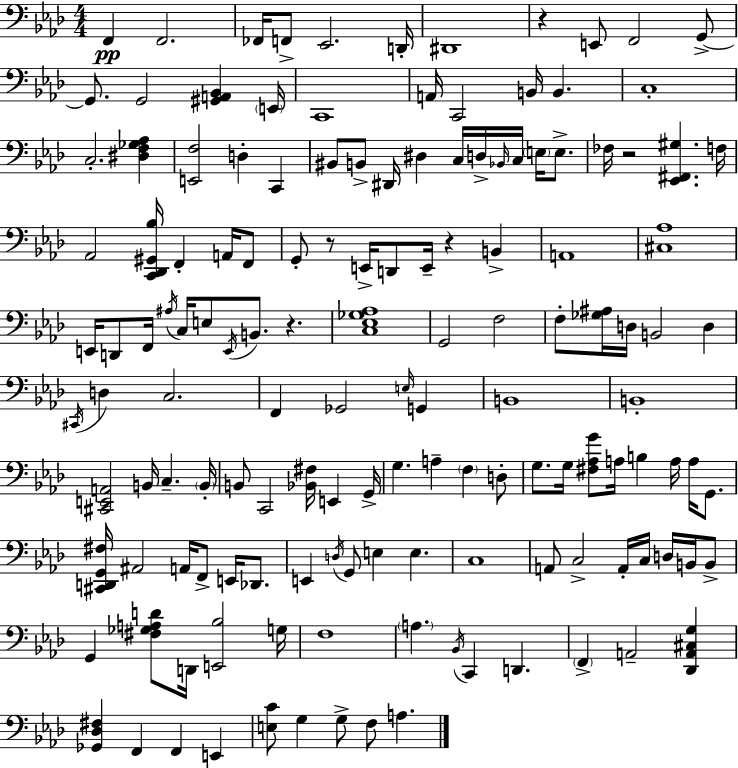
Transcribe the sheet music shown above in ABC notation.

X:1
T:
M:4/4
L:1/8
K:Fm clef=bass
!pp!F,,2 F,,6 | _F,,/2 !accent!=F,, E,,6 .=D,,/2 | ^D,,8 | z2 =E,, F,,4 !accent!G,,- |
G,,3/2 G,,4 [^G,,=A,,B,,]2 =E,,/2 | C,,8 | =A,,/2 C,,4 =B,,/2 =B,,3 | .C,8 |
.C,6 [^D,F,_G,A,]2 | [=E,,F,]4 .=D,2 C,,2 | ^B,, !accent!=B,, ^D,,/2 ^D,2 C,/2 !accent!=D,/2 {_B,,/2} C,/2 =E,/2 !accent!=E,3/2 | _F,/2 z4 [E,,^F,,^G,]3 =F,/2 |
A,,4 [C,,D,,^G,,B,]/2 .F,,2 =A,,/2 F,, | .G,, z !accent!=E,,/2 =D,, !tenuto!=E,,/2 z2 !accent!=B,,2 | =A,,8 | [^C,A,]8 |
=E,,/2 =D,, F,,/2 {/^A,/2} C,/2 =E, {/=E,,/2} =B,,3/2 z3 | [C,E,_G,A,]8 | G,,4 F,4 | .F, [_G,^A,]/2 =D,/2 =B,,4 =D,2 |
{/^C,,/2} =D,2 =C,6 | F,,2 _G,,4 {=E,/2} =G,,2 | =B,,8 | .=B,,8 |
[^C,,=E,,=A,,]4 =B,,/2 !tenuto!=C,3 .=B,,/2 | =B,, C,,4 [_B,,^F,]/2 =E,,2 !accent!G,,/2 | G,3 !tenuto!=A,2 F,2 .=D, | G,3/2 G,/2 [^F,A,G] =A,/2 =B,2 =A,/2 =A,/2 G,,3/2 |
[^C,,=D,,G,,^F,]/2 ^A,,4 =A,,/2 !accent!=F,, =E,,/2 _D,,3/2 | =E,,2 {/=D,/2} G,, =E,2 =E,3 | C,8 | =A,, !accent!C,4 .=A,,/2 C,/2 =D,/2 =B,,/2 !accent!=B,, |
G,,2 [^F,_G,=A,=D] =D,,/2 [=E,,B,]4 =G,/2 | F,8 | =A,3 {/B,,/2} C,,2 =D,,3 | !accent!F,,2 !tenuto!=A,,4 [D,,=A,,^C,G,]2 |
[_G,,D,^F,]2 =F,,2 =F,,2 =E,,2 | [=E,C] G,2 !accent!G, F, =A,3 |]